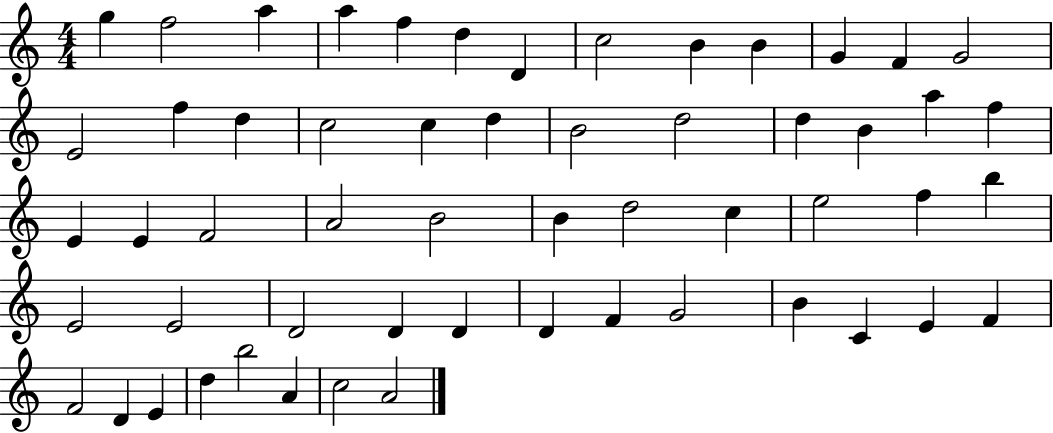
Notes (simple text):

G5/q F5/h A5/q A5/q F5/q D5/q D4/q C5/h B4/q B4/q G4/q F4/q G4/h E4/h F5/q D5/q C5/h C5/q D5/q B4/h D5/h D5/q B4/q A5/q F5/q E4/q E4/q F4/h A4/h B4/h B4/q D5/h C5/q E5/h F5/q B5/q E4/h E4/h D4/h D4/q D4/q D4/q F4/q G4/h B4/q C4/q E4/q F4/q F4/h D4/q E4/q D5/q B5/h A4/q C5/h A4/h